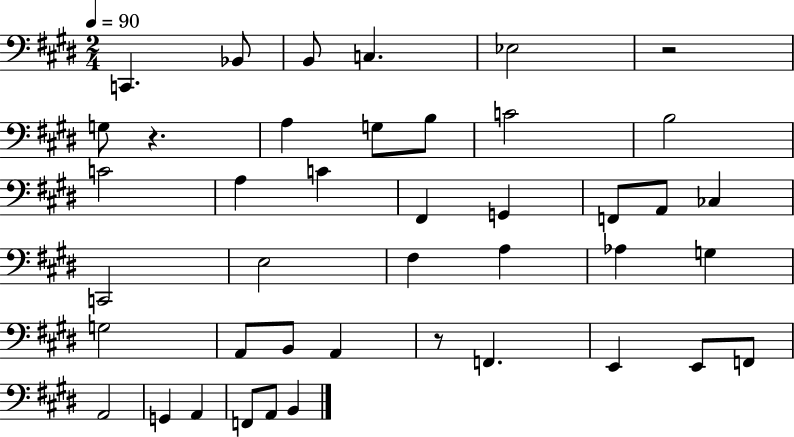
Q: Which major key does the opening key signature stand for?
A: E major